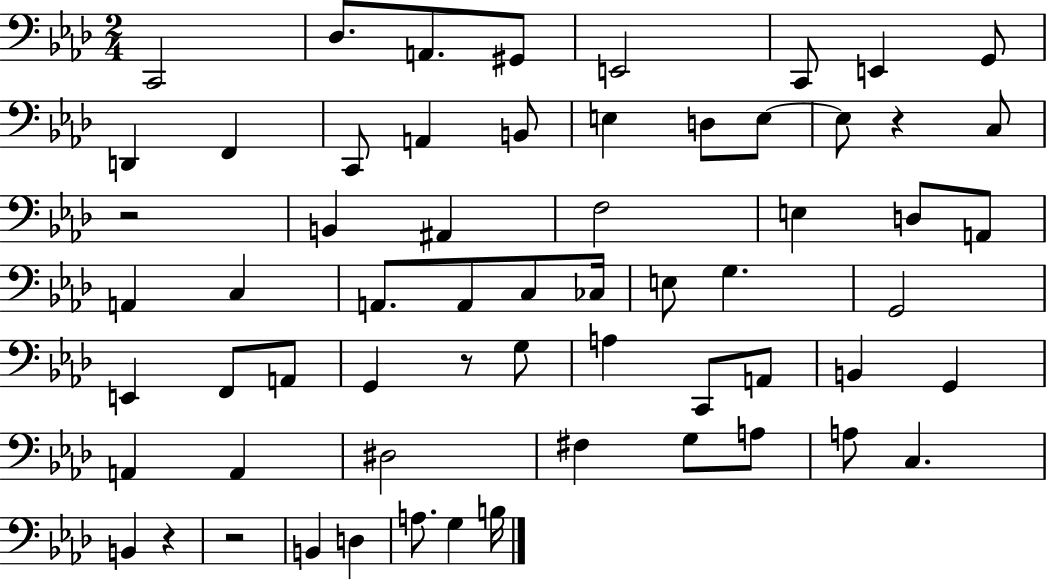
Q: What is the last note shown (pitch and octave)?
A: B3